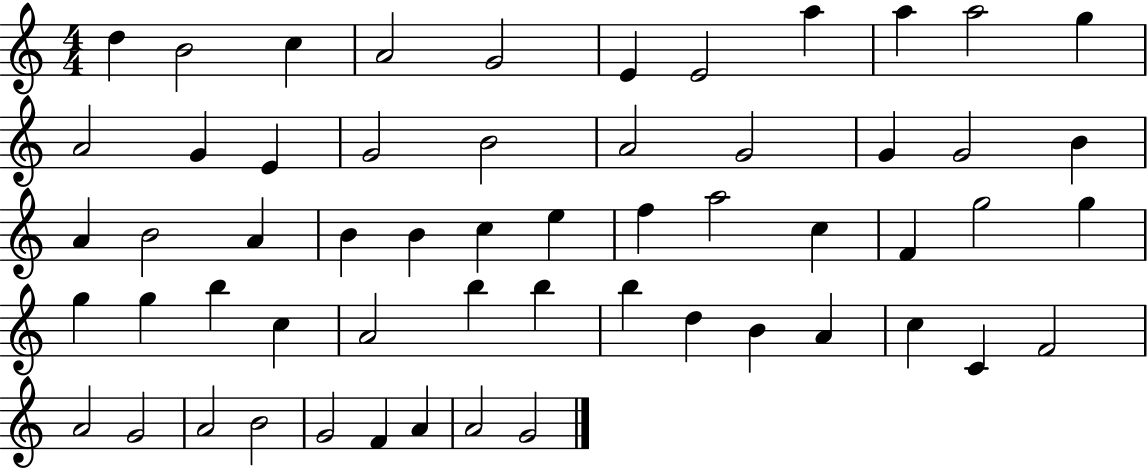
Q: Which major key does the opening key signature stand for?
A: C major